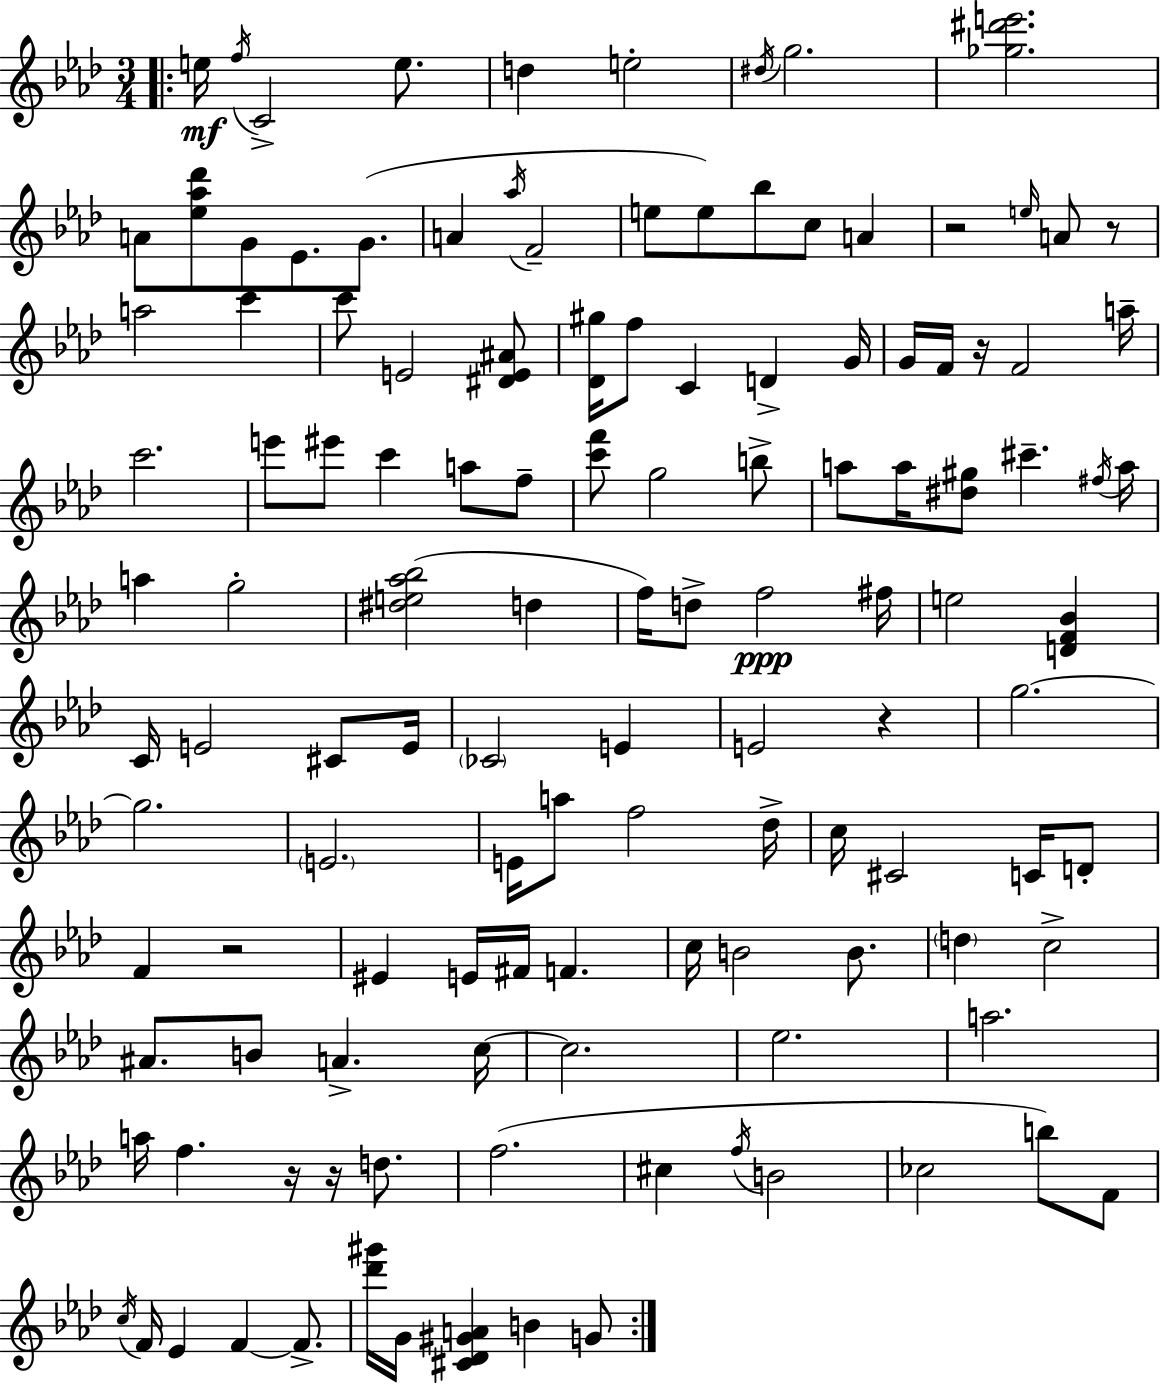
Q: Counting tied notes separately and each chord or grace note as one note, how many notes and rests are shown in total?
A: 125